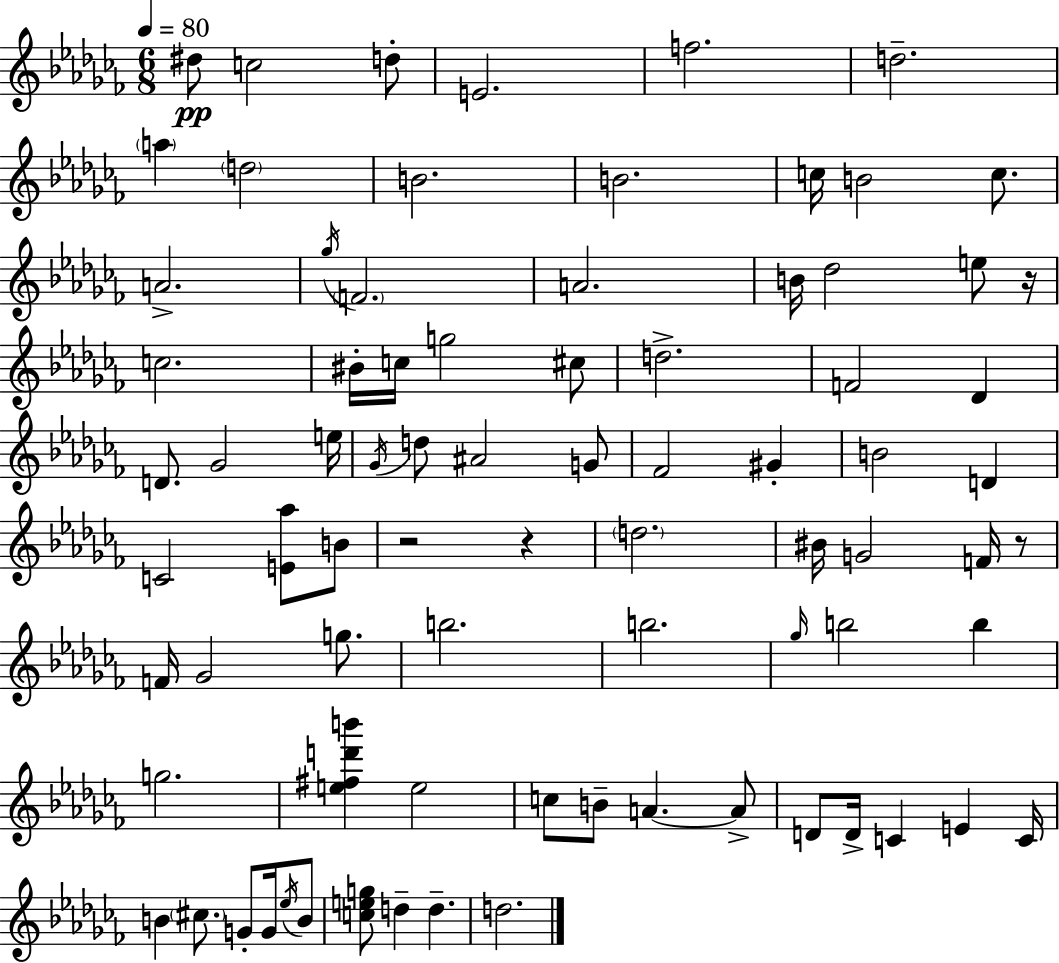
X:1
T:
M:6/8
L:1/8
Q:1/4=80
K:Abm
!pp!^d =c4 .=d | =E6 | =f6 | !tenuto!=d6 |
=a2 =d4 | =B6 | =B6 | =c/2 =B4 =c3/2 |
!accent!=A6 | {/g/2} =F6 | =A6 | =B/2 d4 =e z/2 |
=c6 | .^B/2 =c/2 =g4 ^c | !accent!=d6 | =F4 D2 |
=D3/2 G4 =e/2 | {/G/2} =d ^A4 =G | F4 .^G2 | =B4 =D2 |
=C4 [=Ea] =B | z4 z2 | =d6 | ^B/2 =G4 =F/2 z |
=F/2 G4 =g3/2 | =b6 | =b6 | {g/2} =b4 =b2 |
=g6 | [=e^f=d'=b']2 =e4 | =c !tenuto!=B =A3- !accent!=A | =D !accent!=D/2 =C2 =E2 =C/2 |
=B2 ^c3/2 .=G =G/2 {/e/2} =B | [=c=e=g] !tenuto!=d2 !tenuto!=d3 | =d6 |]